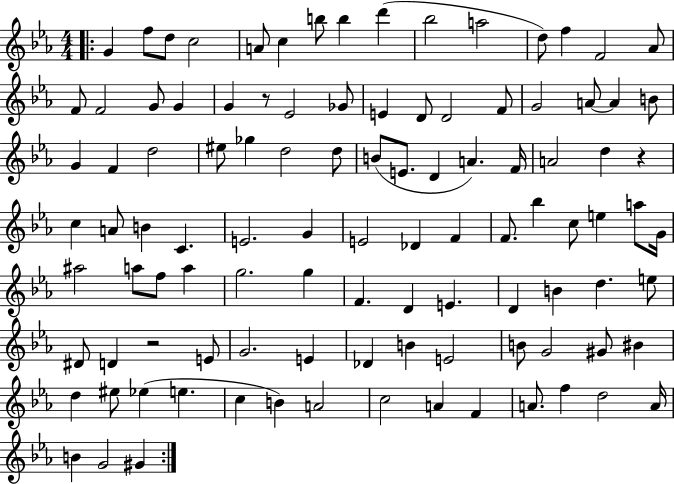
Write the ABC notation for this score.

X:1
T:
M:4/4
L:1/8
K:Eb
|: G2 f d c4 | =A c2 =b =b2 (d'2 | b4 =a4 | d) f2 F4 A |
F F4 G G2 | G2 z E4 _G | =E2 D D4 F | G4 =A- =A2 =B |
G2 F2 d4 | ^e _g2 d4 d | (=B =E3/2 D2 =A3) F/2 | =A4 d2 z2 |
c2 =A =B2 C3 | =E6 G2 | =E4 _D2 F2 | F3/2 b2 c =e2 =a G/2 |
^a4 =a f =a2 | g6 g2 | F3 D2 =E3 | D2 =B2 d3 =e |
^D =D2 z4 =E | G6 =E2 | _D2 =B2 =E4 | =B G4 ^G ^B2 |
d2 ^e (_e2 =e3 | c2 =B2) =A4 | c4 =A2 F2 | =A3/2 f2 d4 =A/2 |
=B2 G4 ^G2 :|